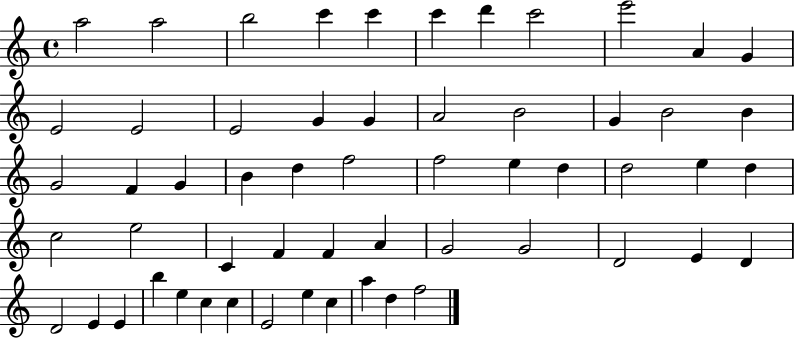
X:1
T:
M:C
L:1/8
K:C
a4 a4 | b4 c'2 c'2 | c'2 d'2 c'4 | e'4 A2 G2 |
E4 E4 | E4 G2 G2 | A4 B4 | G2 B4 B2 |
G4 F2 G2 | B2 d2 f4 | f4 e2 d2 | d4 e2 d2 |
c4 e4 | C2 F2 F2 A2 | G4 G4 | D4 E2 D2 |
D4 E2 E2 | b2 e2 c2 c2 | E4 e2 c2 | a2 d2 f4 |]